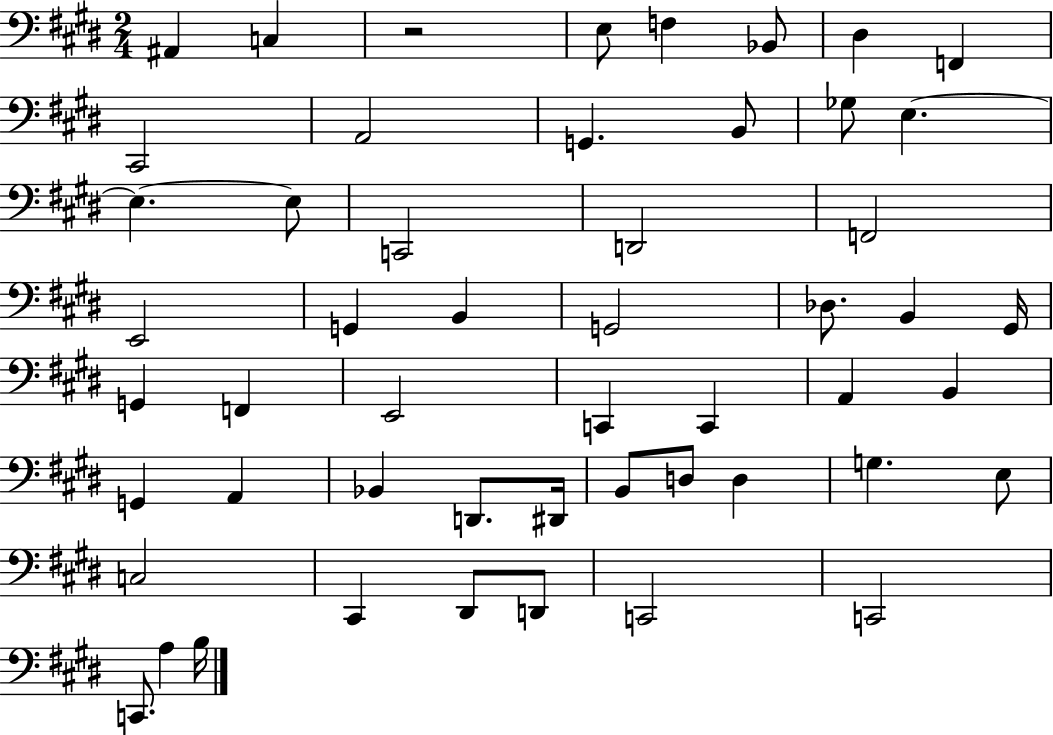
A#2/q C3/q R/h E3/e F3/q Bb2/e D#3/q F2/q C#2/h A2/h G2/q. B2/e Gb3/e E3/q. E3/q. E3/e C2/h D2/h F2/h E2/h G2/q B2/q G2/h Db3/e. B2/q G#2/s G2/q F2/q E2/h C2/q C2/q A2/q B2/q G2/q A2/q Bb2/q D2/e. D#2/s B2/e D3/e D3/q G3/q. E3/e C3/h C#2/q D#2/e D2/e C2/h C2/h C2/e. A3/q B3/s